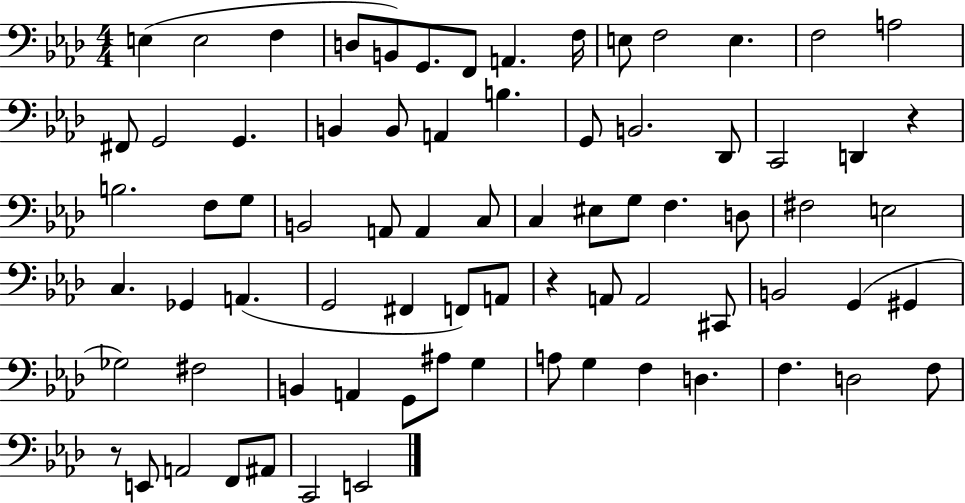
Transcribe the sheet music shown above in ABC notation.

X:1
T:
M:4/4
L:1/8
K:Ab clef=bass
(=E,2 =E,4 F,2 | =D, =B,,) G,,3/2 F,, =A,,3 F,/2 | =E, F,4 =E,3 | F,4 =A,4 |
^F,, G,,4 G,,3 | =B,,2 =B,, =A,,2 =B,3 | G,, =B,,6 D,, | C,,4 =D,,2 z2 |
=B,6 F, G, | =B,,4 =A,, =A,,2 C, | C,2 ^E, G, F,3 =D, | ^F,4 =E,4 |
C,3 _G,,2 (=A,,3 | G,,4 ^F,,2 =F,,) =A,, | z2 =A,, =A,,4 ^C,, | =B,,4 (G,,2 ^G,,2 |
_G,4) ^F,4 | =B,,2 =A,,2 G,, ^A, G,2 | =A, G,2 F,2 =D,3 | F,3 =D,4 F, |
z =E,, =A,,4 F,, ^A,, | C,,4 =E,,4 |]